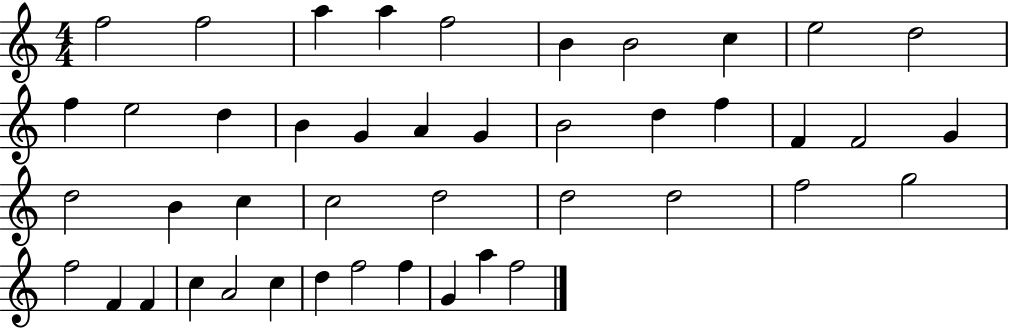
F5/h F5/h A5/q A5/q F5/h B4/q B4/h C5/q E5/h D5/h F5/q E5/h D5/q B4/q G4/q A4/q G4/q B4/h D5/q F5/q F4/q F4/h G4/q D5/h B4/q C5/q C5/h D5/h D5/h D5/h F5/h G5/h F5/h F4/q F4/q C5/q A4/h C5/q D5/q F5/h F5/q G4/q A5/q F5/h